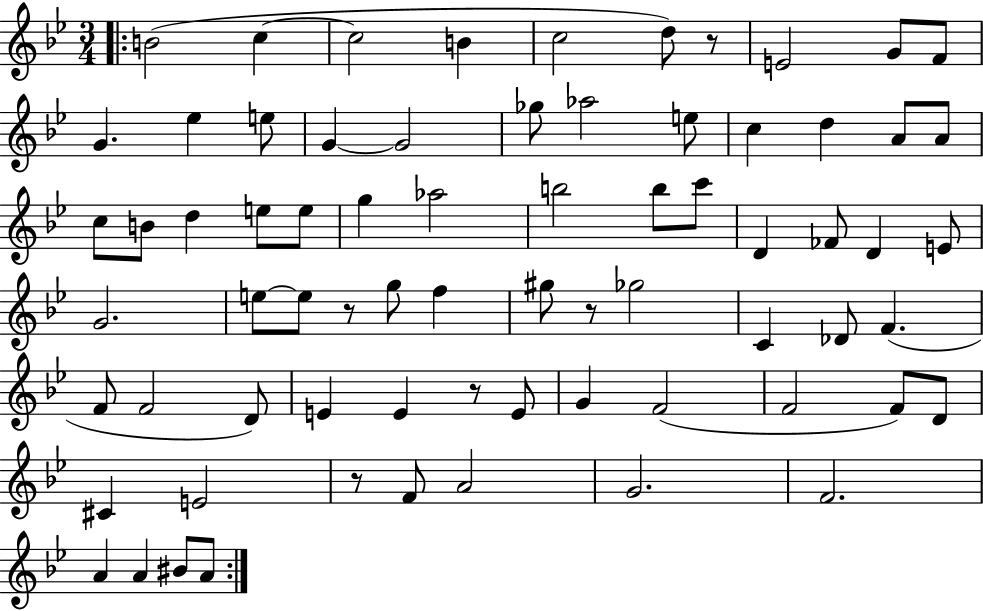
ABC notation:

X:1
T:
M:3/4
L:1/8
K:Bb
|: (=B4 c2- | c4 =B2 | c4 d) z | =E4 G F |
G3 e2 =e | G2- G4 | _g _a4 =e | c2 d2 A A |
c =B d2 =e =e | g2 _a4 | =b4 =b c' | D2 _F D2 =E |
G6 | =e- =e z g f2 | ^g z _g4 | C2 _D (F3 |
F F4 D) | =E2 =E2 z =E | G2 (F4 | F4 F) D |
^C2 =E4 | z F A4 | G6 | F6 |
A2 A2 ^B A :|